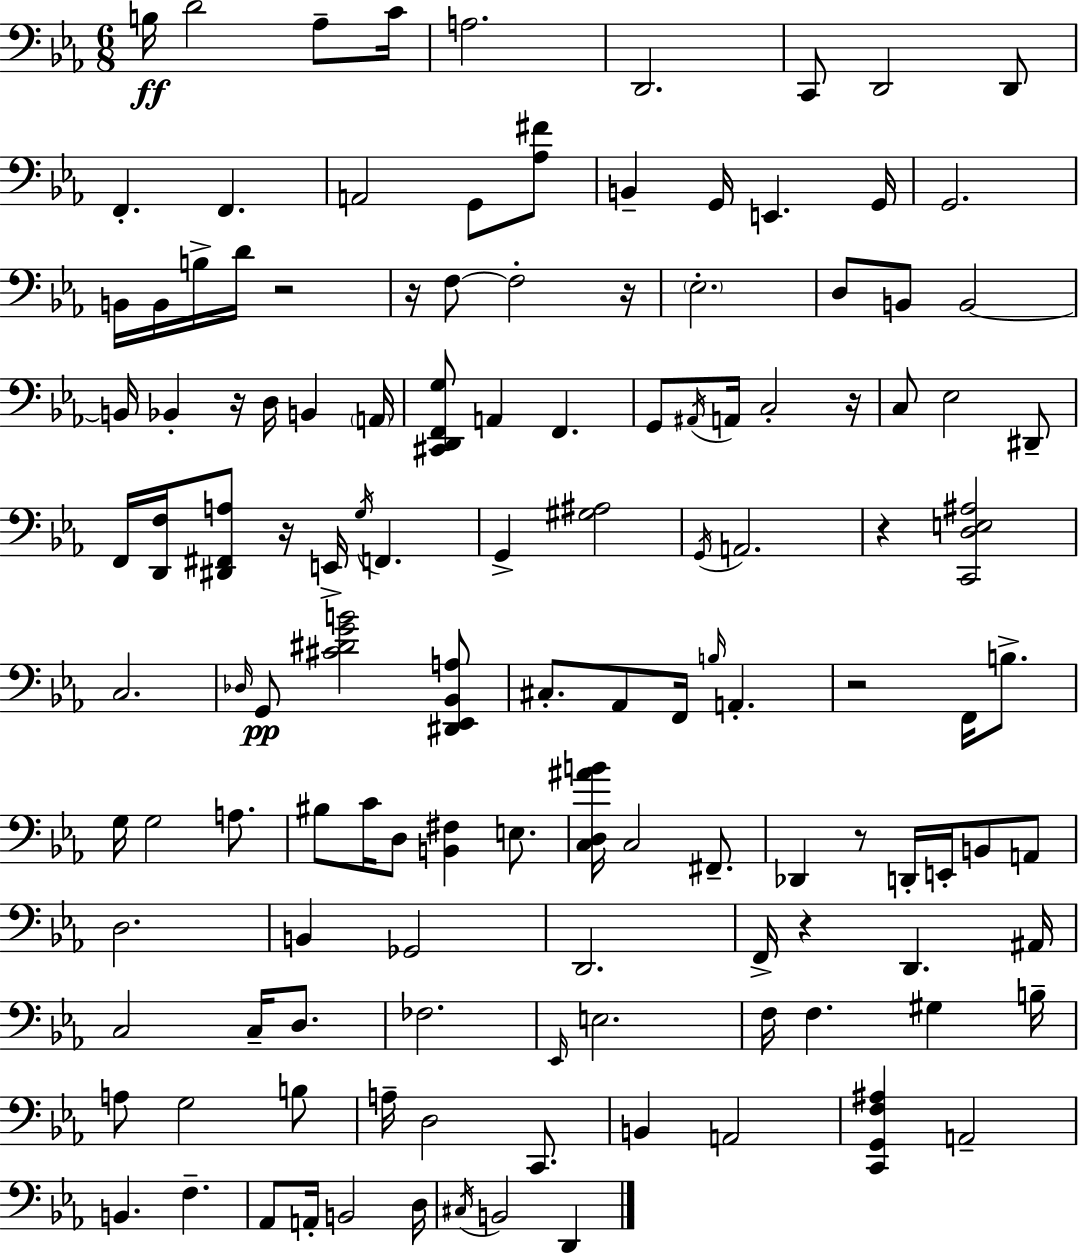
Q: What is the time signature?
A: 6/8